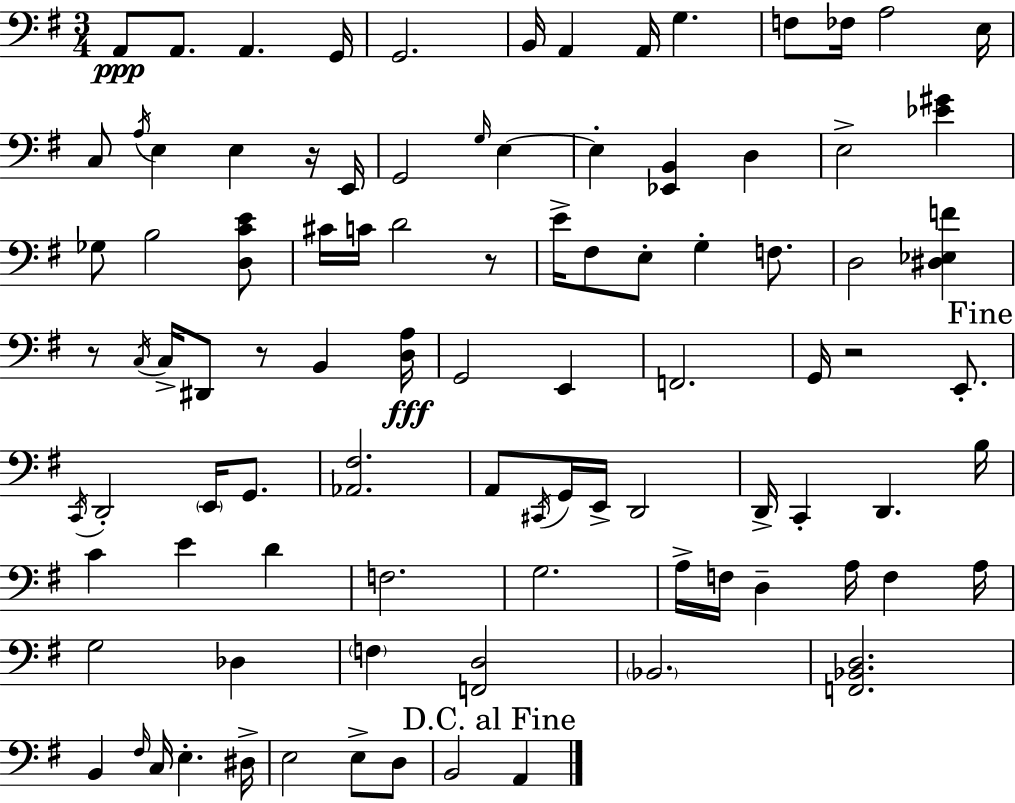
X:1
T:
M:3/4
L:1/8
K:Em clef=bass
!ppp!A,, A,,3/2 A,,3 G,,/2 | G,,6 | B,,/2 A,,2 A,,/2 G,3 | =F, _F,/2 A,4 E,/2 |
C, {/A,/2} E,2 E,2 z/2 E,,/2 | G,,4 {G,/2} E,2- | .E,2 [_E,,B,,]2 D,2 | !accent!E,4 [_E^G]2 |
_G, B,4 [D,CE] | ^C/2 =C/2 D4 z | !accent!E/2 F, .E, .G,2 =F,3/2 | D,4 [^D,_E,=F]2 |
z {/C,/2} !accent!C,/2 ^D,, z B,,2 !fff![=D,A,]/2 | G,,4 E,,2 | =F,,6 | G,,/2 z4 .E,,3/2 "^Fine"|
{/C,,/2} .D,,4 E,,/2 G,,3/2 | [_A,,F,]6 | A,, {/^C,,/2} G,,/2 !accent!E,,/2 D,,4 | !accent!D,,/2 .C,,2 D,,3 B,/2 |
C2 E2 D2 | =F,6 | G,6 | !accent!A,/2 =F,/2 !tenuto!D,2 A,/2 =F,2 A,/2 |
G,4 _D,2 | =F,2 [=F,,D,]4 | _B,,6 | [=F,,_B,,D,]6 |
B,,2 {F,/2} C,/2 .E,3 !accent!^D,/2 | E,4 !accent!E, D, | B,,4 A,,2 "^D.C. al Fine"|]